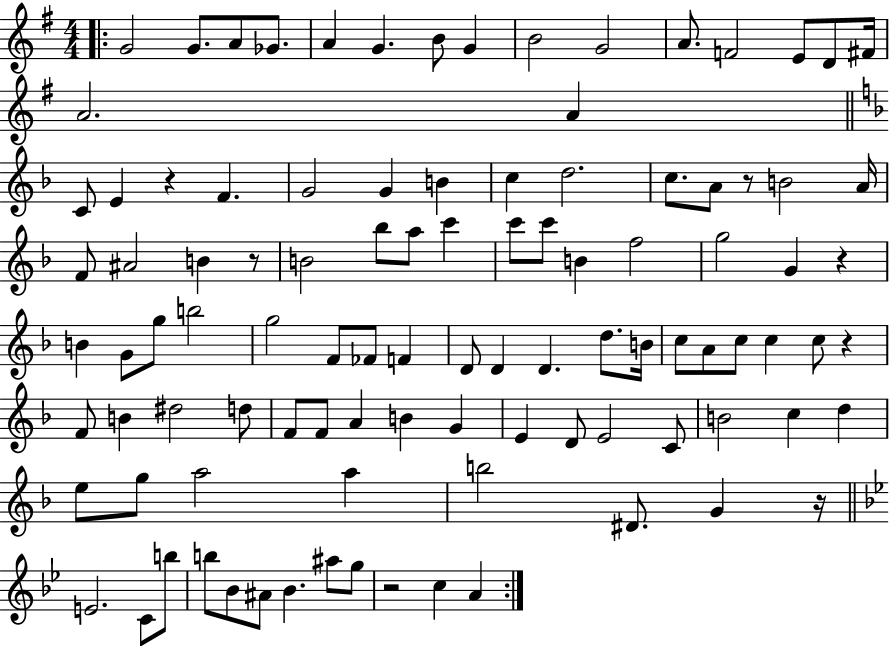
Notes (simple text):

G4/h G4/e. A4/e Gb4/e. A4/q G4/q. B4/e G4/q B4/h G4/h A4/e. F4/h E4/e D4/e F#4/s A4/h. A4/q C4/e E4/q R/q F4/q. G4/h G4/q B4/q C5/q D5/h. C5/e. A4/e R/e B4/h A4/s F4/e A#4/h B4/q R/e B4/h Bb5/e A5/e C6/q C6/e C6/e B4/q F5/h G5/h G4/q R/q B4/q G4/e G5/e B5/h G5/h F4/e Fb4/e F4/q D4/e D4/q D4/q. D5/e. B4/s C5/e A4/e C5/e C5/q C5/e R/q F4/e B4/q D#5/h D5/e F4/e F4/e A4/q B4/q G4/q E4/q D4/e E4/h C4/e B4/h C5/q D5/q E5/e G5/e A5/h A5/q B5/h D#4/e. G4/q R/s E4/h. C4/e B5/e B5/e Bb4/e A#4/e Bb4/q. A#5/e G5/e R/h C5/q A4/q